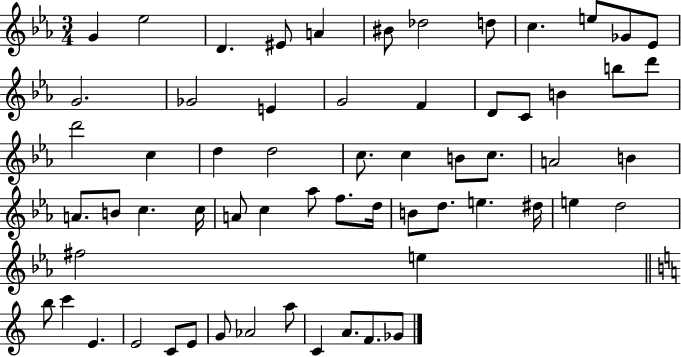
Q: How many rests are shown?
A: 0